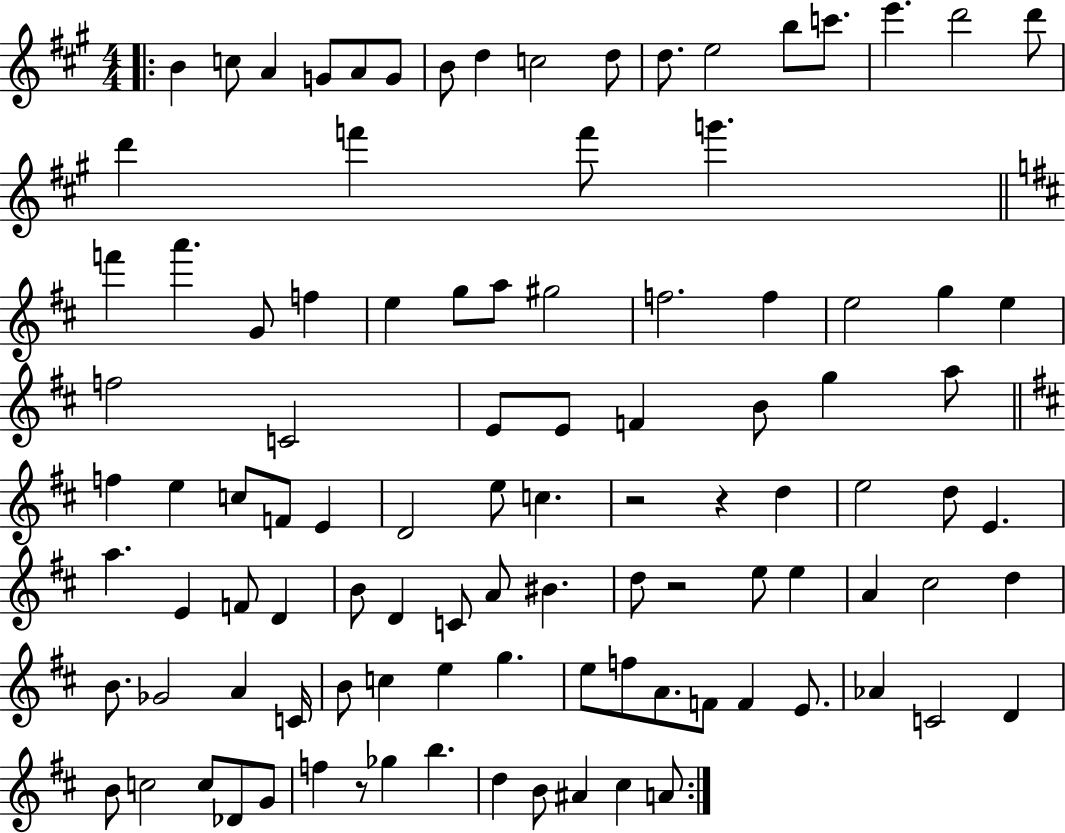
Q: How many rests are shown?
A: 4